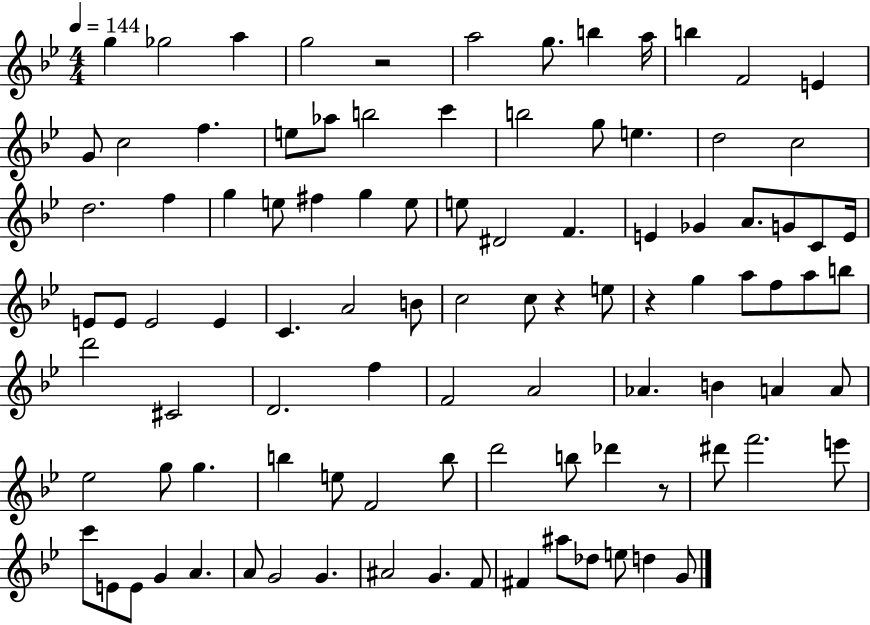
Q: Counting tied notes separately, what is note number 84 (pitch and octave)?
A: G4